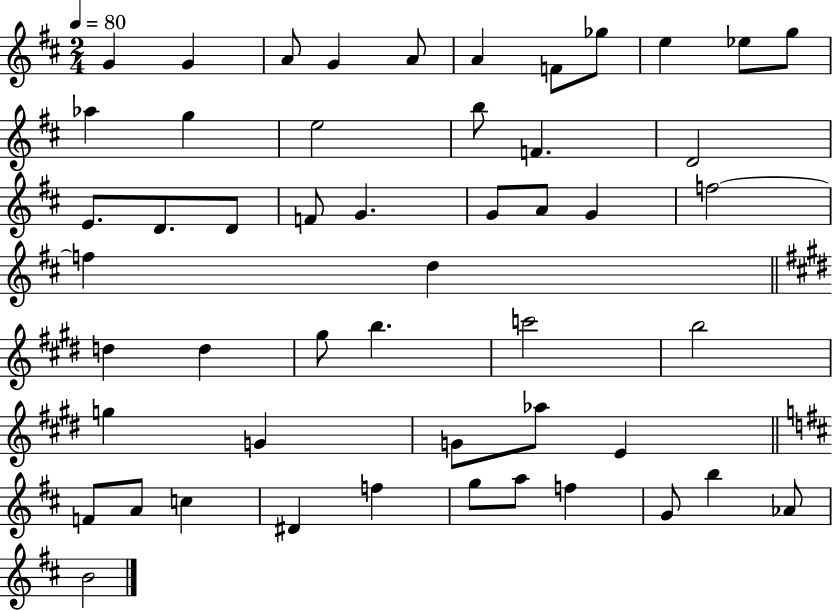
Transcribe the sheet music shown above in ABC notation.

X:1
T:
M:2/4
L:1/8
Q:1/4=80
K:D
G2 G2 | A G2 A | A2 =F _g | e2 _e g |
_a2 g2 | e4 | b =F3 | D4 |
E3/2 D3/2 D | =F G3 | G A G2 | =f4- |
=f2 d2 ||
K:E
=d2 =d2 | g b3 | =c'4 | b4 |
=g2 =G2 | =G _a E2 ||
K:D
=F A =c2 | ^D2 =f2 | g a =f2 | G b2 _A |
B4 |]